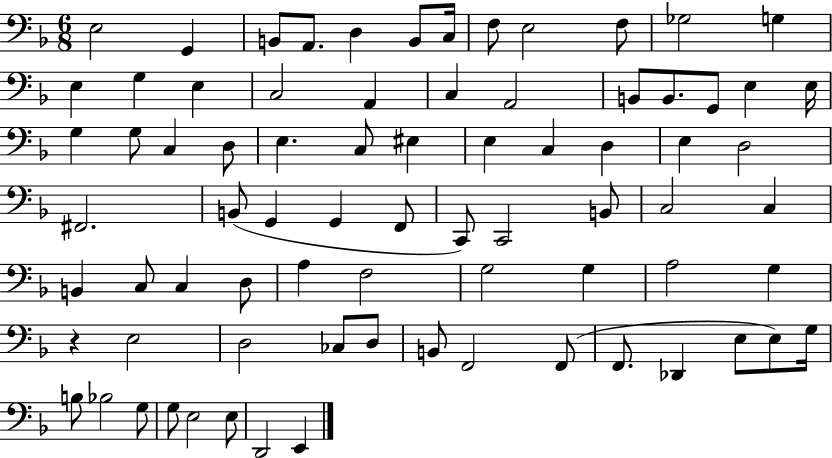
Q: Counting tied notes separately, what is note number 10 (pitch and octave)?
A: F3